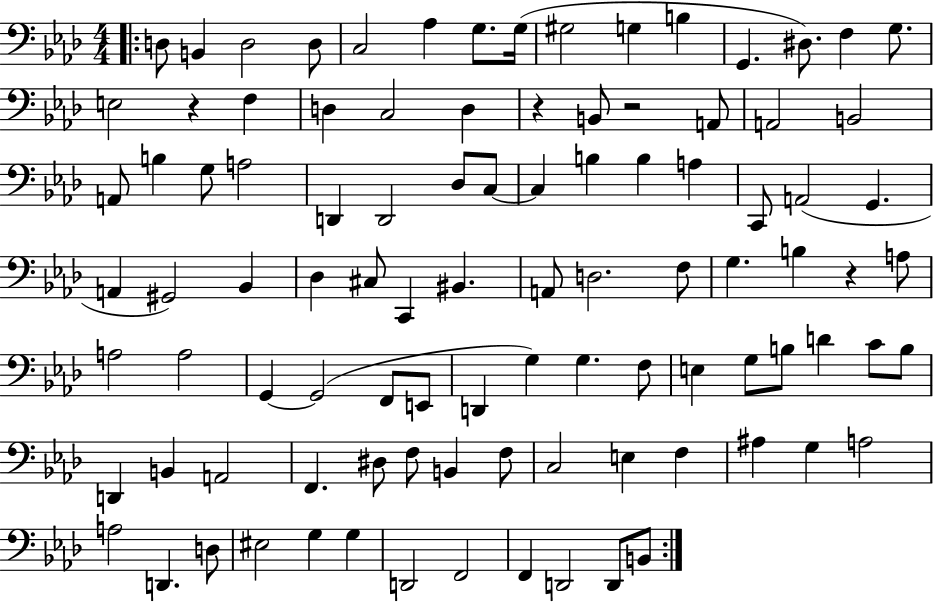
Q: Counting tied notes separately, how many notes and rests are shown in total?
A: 98